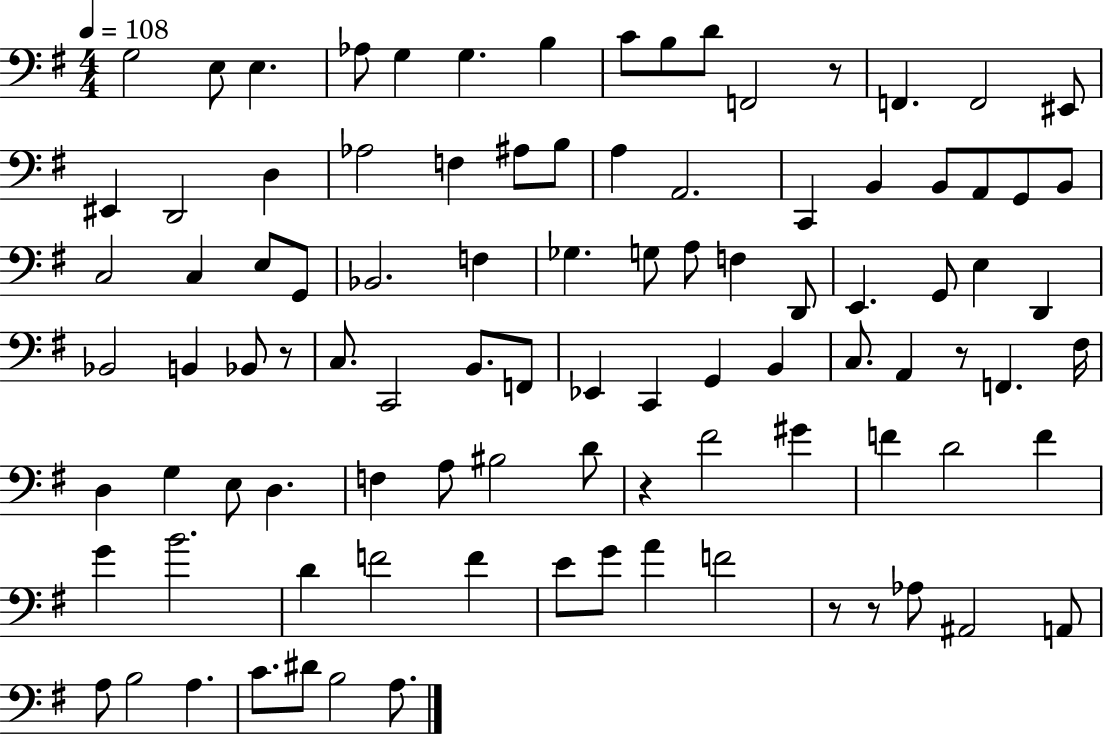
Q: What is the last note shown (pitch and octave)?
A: A3